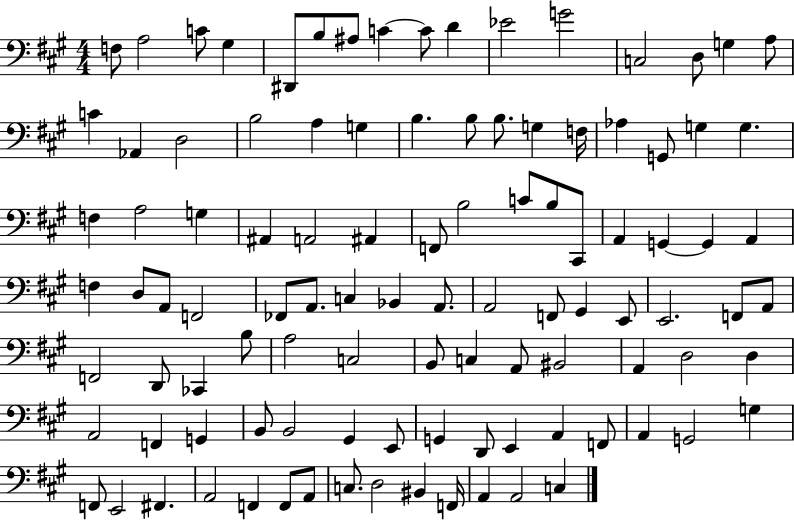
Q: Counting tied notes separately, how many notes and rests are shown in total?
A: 104